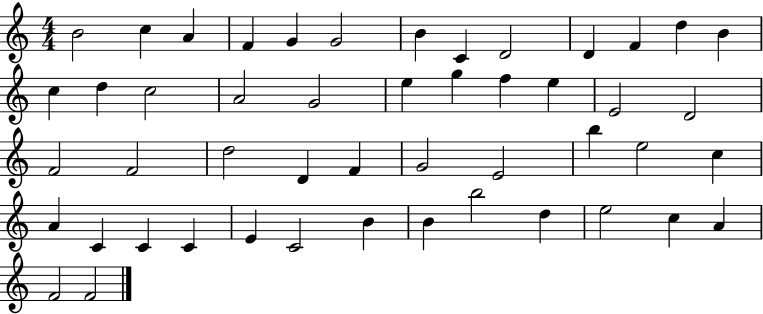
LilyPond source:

{
  \clef treble
  \numericTimeSignature
  \time 4/4
  \key c \major
  b'2 c''4 a'4 | f'4 g'4 g'2 | b'4 c'4 d'2 | d'4 f'4 d''4 b'4 | \break c''4 d''4 c''2 | a'2 g'2 | e''4 g''4 f''4 e''4 | e'2 d'2 | \break f'2 f'2 | d''2 d'4 f'4 | g'2 e'2 | b''4 e''2 c''4 | \break a'4 c'4 c'4 c'4 | e'4 c'2 b'4 | b'4 b''2 d''4 | e''2 c''4 a'4 | \break f'2 f'2 | \bar "|."
}